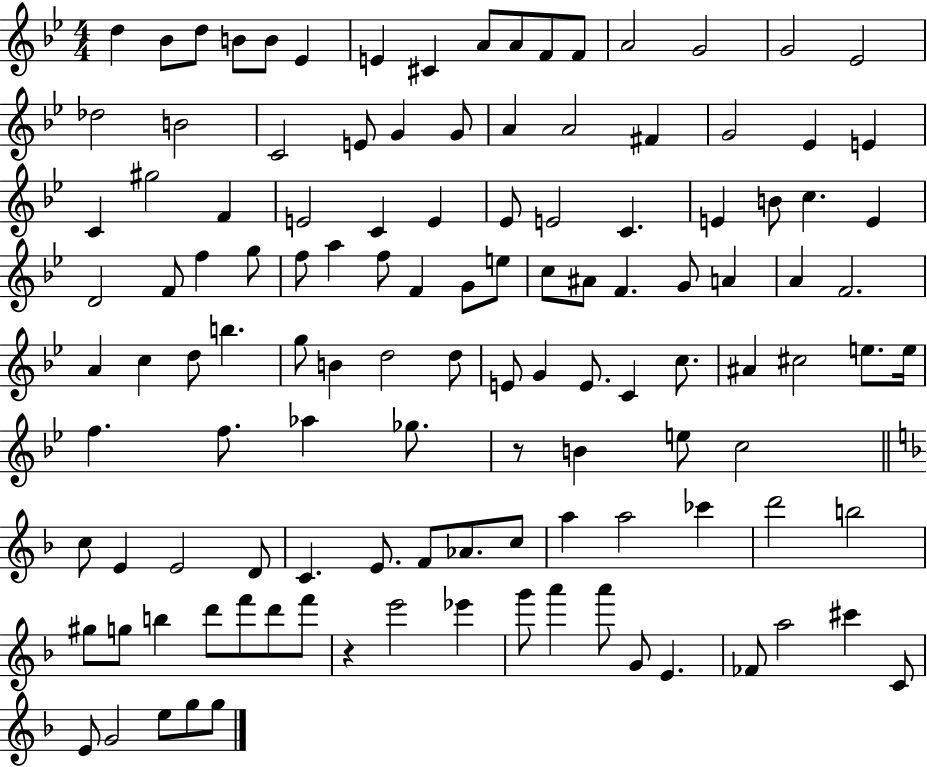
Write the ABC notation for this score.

X:1
T:
M:4/4
L:1/8
K:Bb
d2 B d =B =B E2 | =E2 ^C2 A A F F | A4 G4 | G4 E4 |
_d4 =B4 | C4 =E G2 G | A2 A4 ^F2 | G4 E2 =E2 |
C2 ^g4 F2 | =E4 C2 =E2 | E =E4 C3 | =E2 =B c3 =E2 |
D4 F f2 g | f a2 f F2 G =e | c ^A F3 G =A2 | A2 F6 |
A2 c2 d =b3 | g =B2 d4 d | =E G2 =E3/2 C2 c3/2 | ^A2 ^c4 =e3/2 =e/2 |
f3 f3/2 _a2 _g3/2 | z =B2 =e c4 ||
K:Dm
c E2 E4 D | C3 E3/2 F _A3/2 c | a2 a4 _c'2 | d'4 =b4 |
^g =g =b2 d' f' d' f' | z2 e'4 _e'2 | g' a'2 a' G E3 | _F a4 ^c'2 =C |
E G4 e g g |]